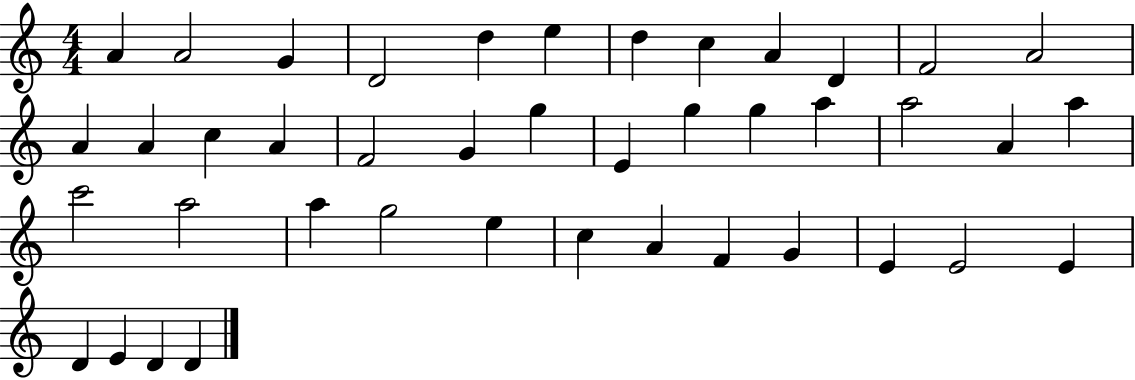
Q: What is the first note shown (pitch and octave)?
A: A4